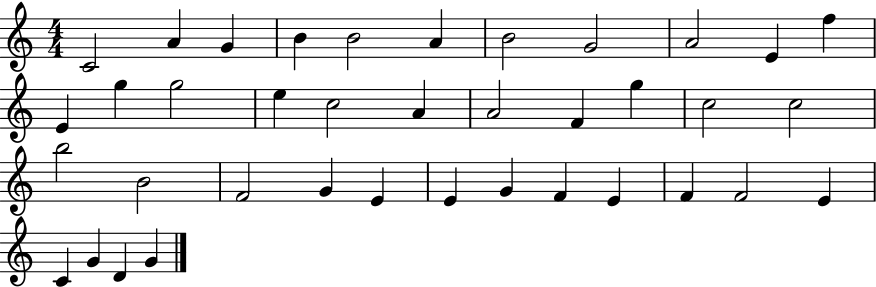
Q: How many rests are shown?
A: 0